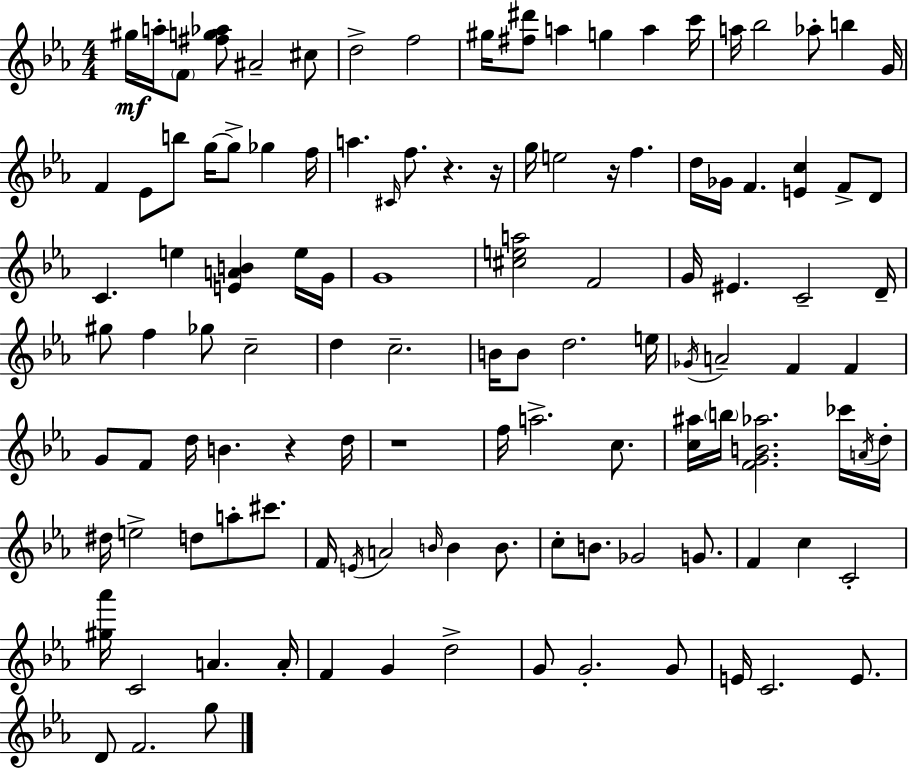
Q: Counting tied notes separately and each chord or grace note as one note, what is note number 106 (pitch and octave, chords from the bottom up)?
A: G4